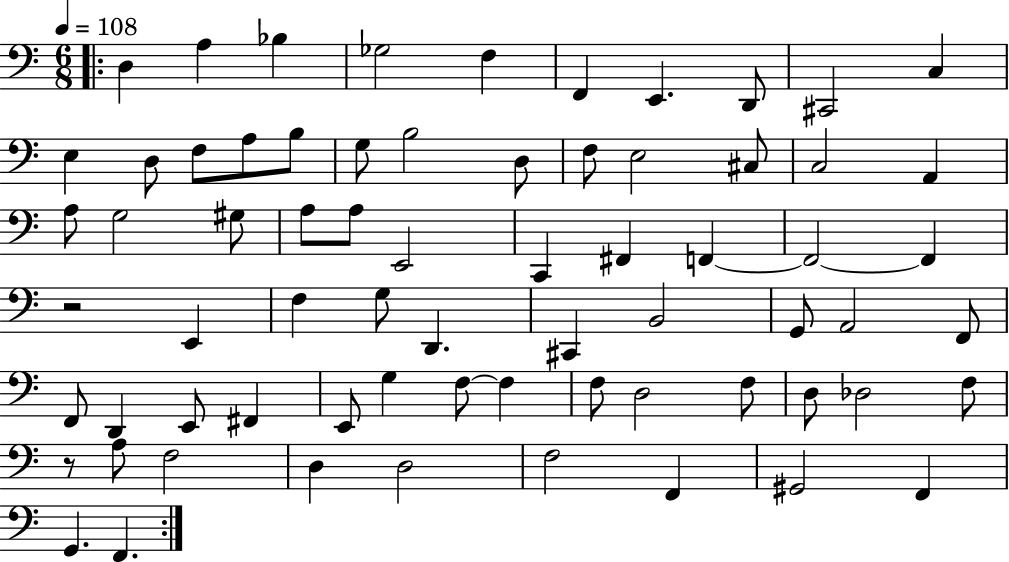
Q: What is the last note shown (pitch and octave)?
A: F2